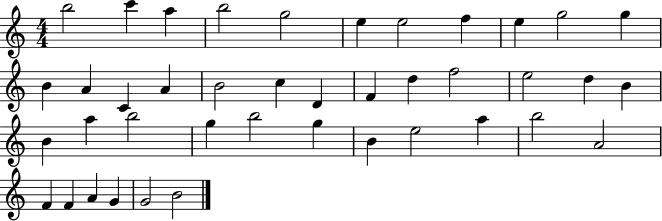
X:1
T:
M:4/4
L:1/8
K:C
b4 c'2 a2 | b4 g4 | e2 e4 f2 | e2 g4 g2 |
B2 A2 C2 A2 | B4 c2 D2 | F2 d2 f4 | e4 d2 B2 |
B2 a2 b4 | g2 b4 g2 | B2 e4 a2 | b4 A4 |
F2 F2 A2 G2 | G4 B4 |]